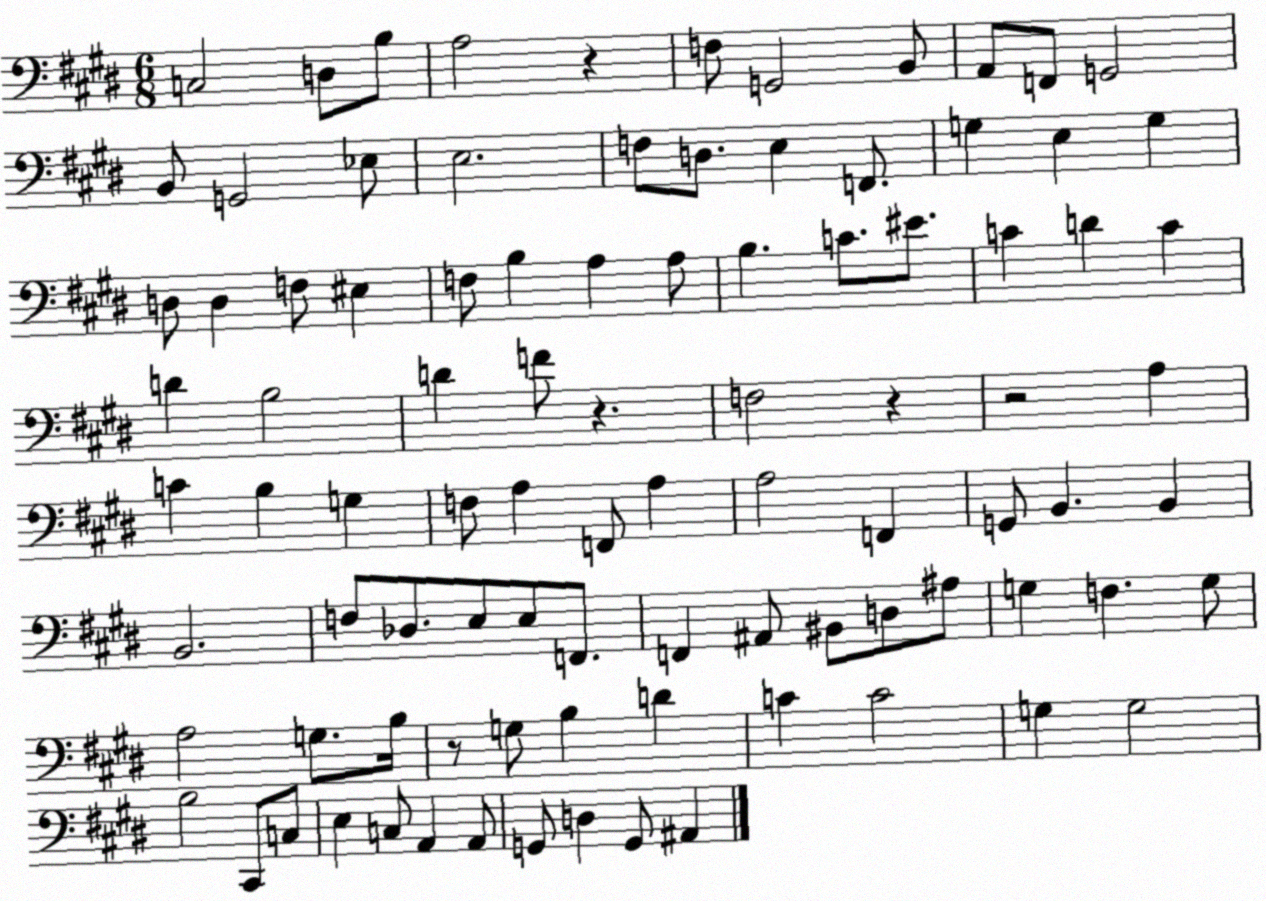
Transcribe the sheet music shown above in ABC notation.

X:1
T:
M:6/8
L:1/8
K:E clef=bass
=C,4 =D, B, | A,4 z2 | =F, =G,,4 B,, | A,, =F,, =G,,4 |
B,, =G,,4 _E, | E,6 | =F, =D,3/2 E,2 =F,,3/2 | =G,2 E,2 =G,2 |
=D, =D,2 =F, ^E,2 | =F, B,2 A,2 A, | B,3 =C3/2 ^E3/2 | =C2 =D2 =C2 |
=D2 B,4 | =D2 =F z3 | =F,4 z2 | z4 A,2 |
=C2 B,2 =G,2 | =F, A,2 =F,, A,2 | A,4 =F,,2 | =G,, B,,3 B,,2 |
B,,6 | =F, _D,3/2 E, E, =F,,3/2 | =F,,2 ^A,, ^B,, =D, ^A, | =G,2 =F,3 =G, |
A,4 =G,3/2 B,/2 | z =G, B,2 =D2 | =C2 =C4 | =G,2 =G,4 |
B,4 C,, =C, | E,2 =C, A,,2 A,, | =G,, =D,2 =G,, ^A,,2 |]